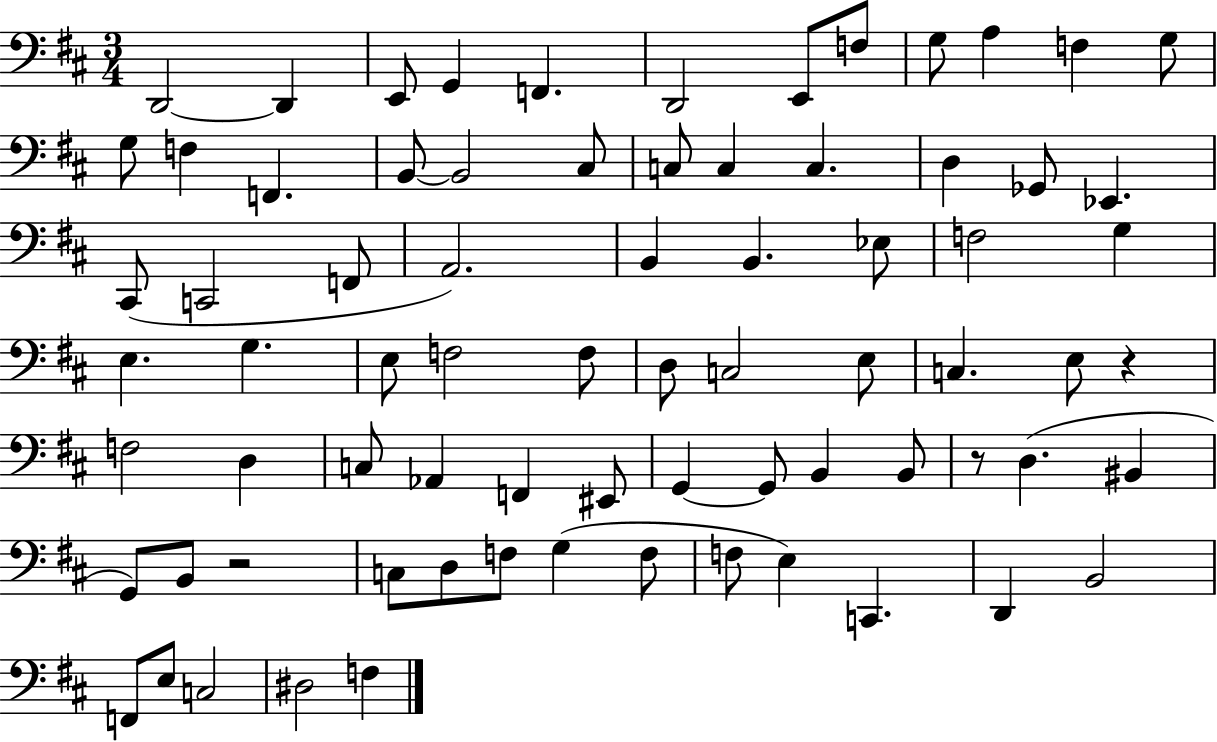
{
  \clef bass
  \numericTimeSignature
  \time 3/4
  \key d \major
  d,2~ d,4 | e,8 g,4 f,4. | d,2 e,8 f8 | g8 a4 f4 g8 | \break g8 f4 f,4. | b,8~ b,2 cis8 | c8 c4 c4. | d4 ges,8 ees,4. | \break cis,8( c,2 f,8 | a,2.) | b,4 b,4. ees8 | f2 g4 | \break e4. g4. | e8 f2 f8 | d8 c2 e8 | c4. e8 r4 | \break f2 d4 | c8 aes,4 f,4 eis,8 | g,4~ g,8 b,4 b,8 | r8 d4.( bis,4 | \break g,8) b,8 r2 | c8 d8 f8 g4( f8 | f8 e4) c,4. | d,4 b,2 | \break f,8 e8 c2 | dis2 f4 | \bar "|."
}